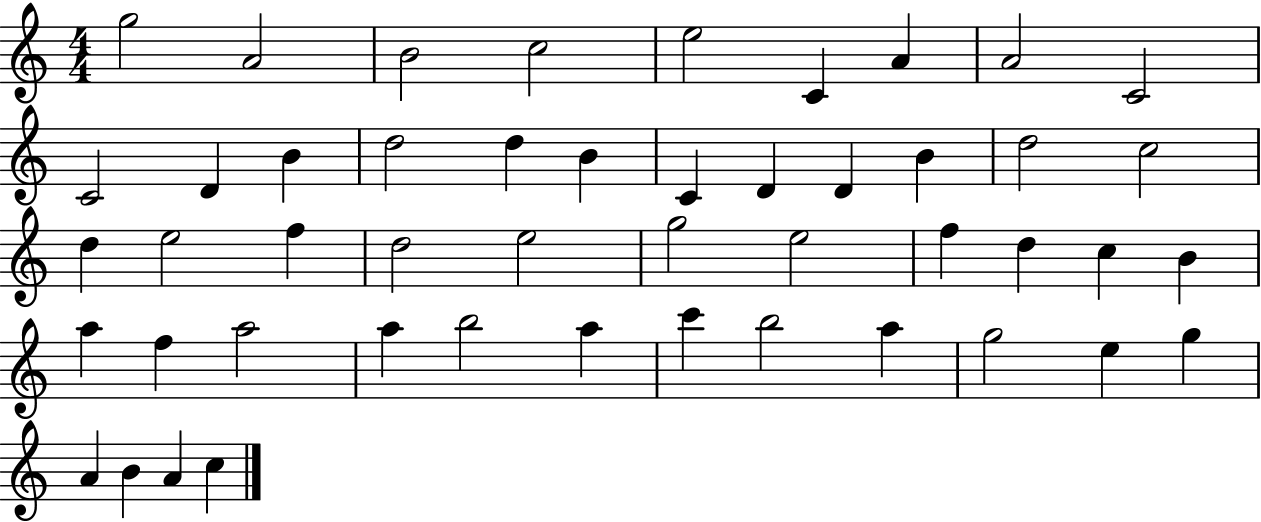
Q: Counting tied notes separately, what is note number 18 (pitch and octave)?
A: D4